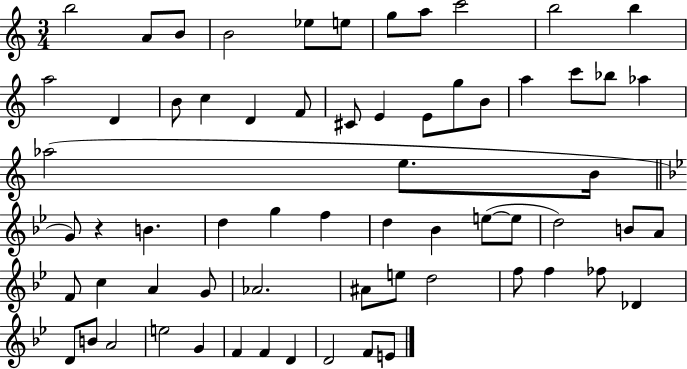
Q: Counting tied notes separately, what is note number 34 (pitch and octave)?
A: F5